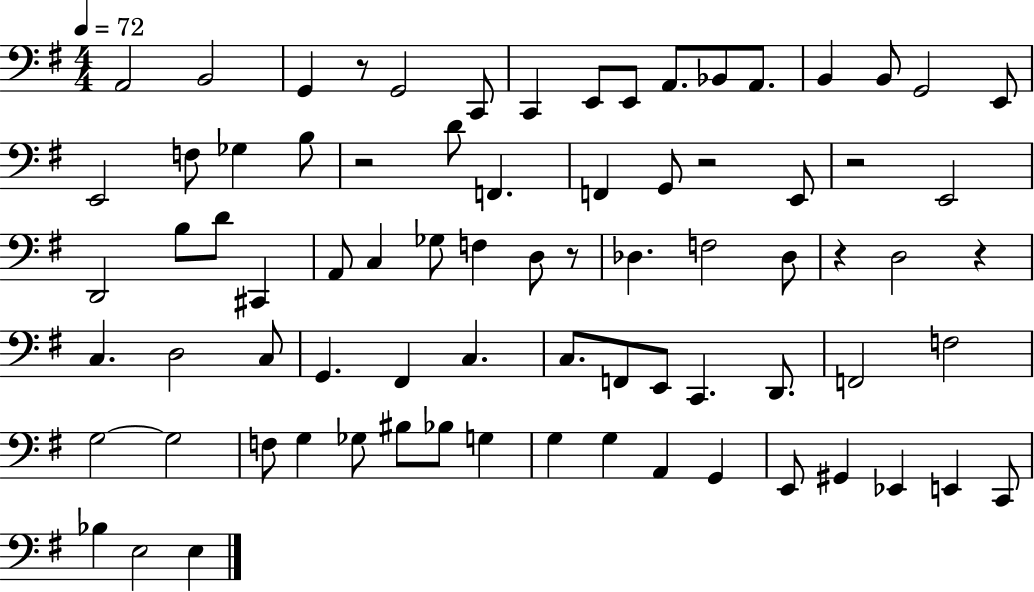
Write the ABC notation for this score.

X:1
T:
M:4/4
L:1/8
Q:1/4=72
K:G clef=bass
A,,4 B,,4 | G,,2 z G,,4 C,, | C,,2 E,, E,, A,,3/2 _B,, A,,3/2 | B,,2 B,, G,,4 E,, |
E,,4 =F, _G,2 B, | z4 D =F,,3 | =F,,2 G,, z4 E,, | z4 E,,4 |
D,,4 B, D ^C,,2 | A,, C,2 _G, =F,2 D, z | _D,3 =F,4 _D, | z2 D,4 z2 |
C,3 D,4 C, | G,,3 F,,2 C,3 | C,3/2 =F,, E,, C,,3 D,,3/2 | =F,,4 =F,4 |
G,4- G,4 | =F, G,2 _G, ^B, _B, =G,2 | G,2 G,2 A,,2 G,,2 | E,, ^G,,2 _E,,2 =E,,2 C,, |
_B,2 E,4 E,2 |]